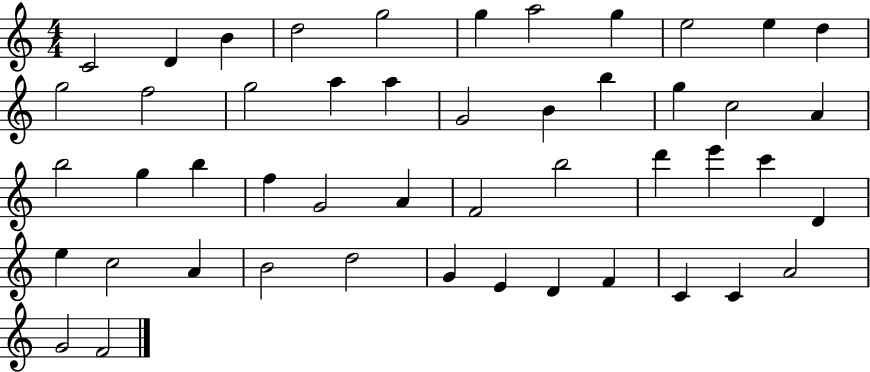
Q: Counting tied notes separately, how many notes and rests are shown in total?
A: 48